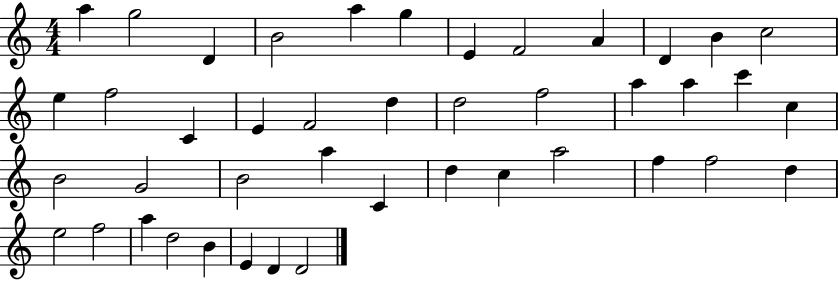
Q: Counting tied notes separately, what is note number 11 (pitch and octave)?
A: B4